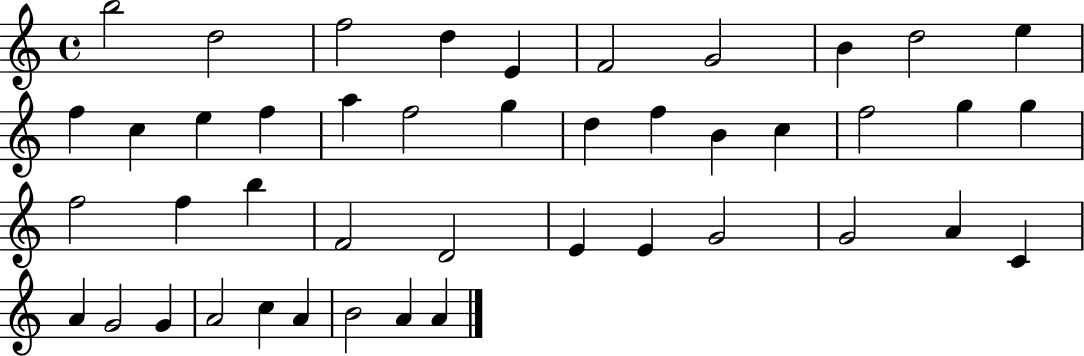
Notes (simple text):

B5/h D5/h F5/h D5/q E4/q F4/h G4/h B4/q D5/h E5/q F5/q C5/q E5/q F5/q A5/q F5/h G5/q D5/q F5/q B4/q C5/q F5/h G5/q G5/q F5/h F5/q B5/q F4/h D4/h E4/q E4/q G4/h G4/h A4/q C4/q A4/q G4/h G4/q A4/h C5/q A4/q B4/h A4/q A4/q